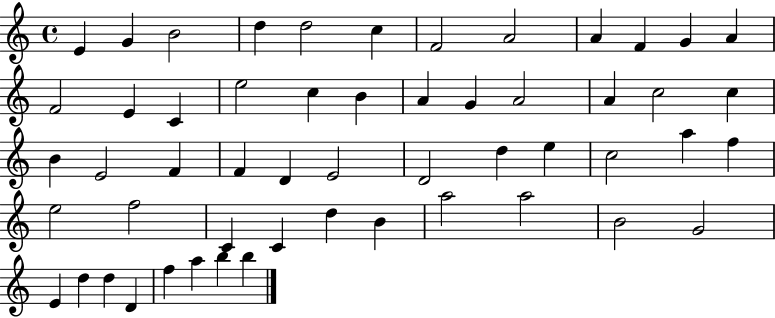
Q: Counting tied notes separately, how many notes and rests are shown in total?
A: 54